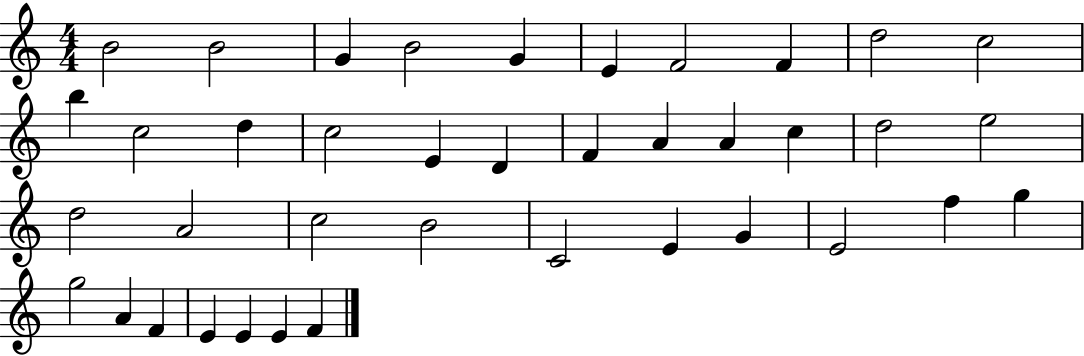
X:1
T:
M:4/4
L:1/8
K:C
B4 B4 | G2 B4 G2 | E2 F4 F2 | d4 c4 |
b2 c4 d2 | c4 E2 D2 | F2 A2 A2 c2 | d4 e4 |
d4 A4 | c4 B4 | C4 E2 G2 | E4 f2 g2 |
g4 A2 F2 | E2 E2 E2 F2 |]